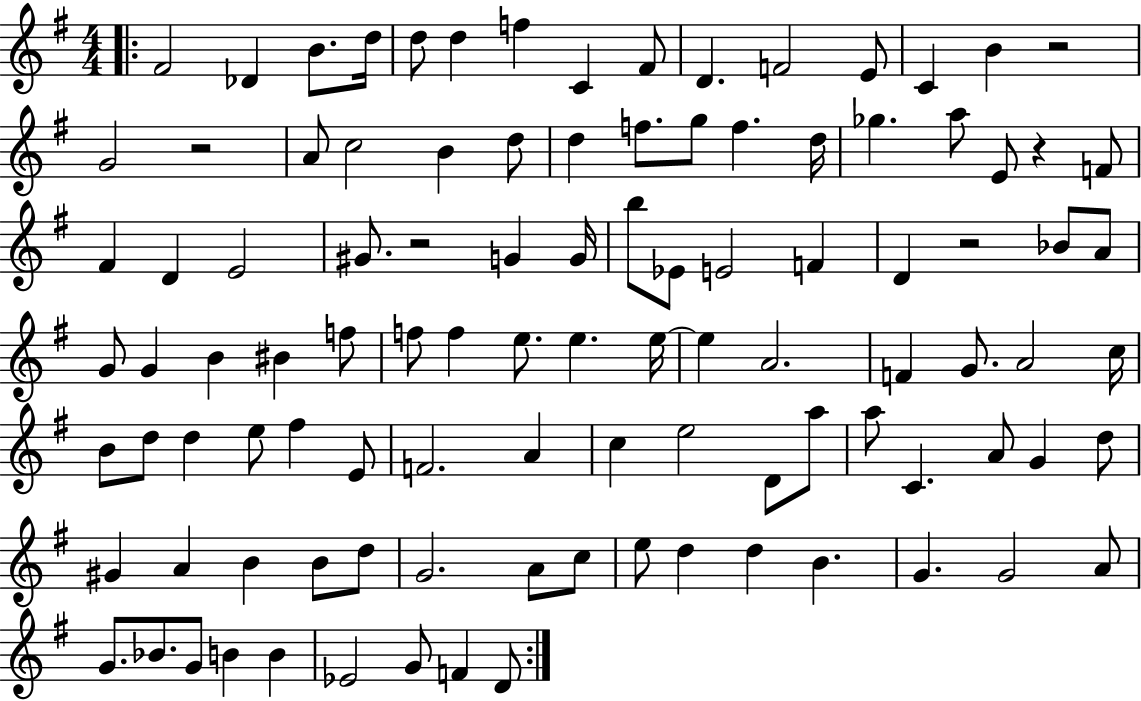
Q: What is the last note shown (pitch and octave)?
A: D4